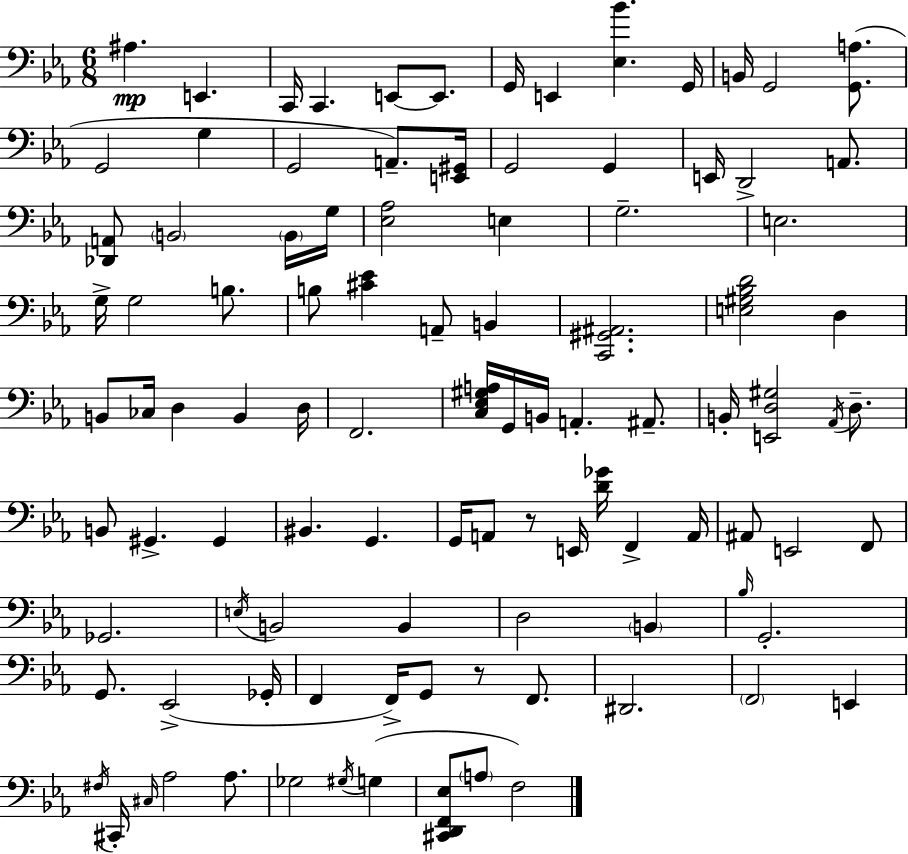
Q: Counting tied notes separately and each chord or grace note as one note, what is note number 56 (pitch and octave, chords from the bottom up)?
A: D3